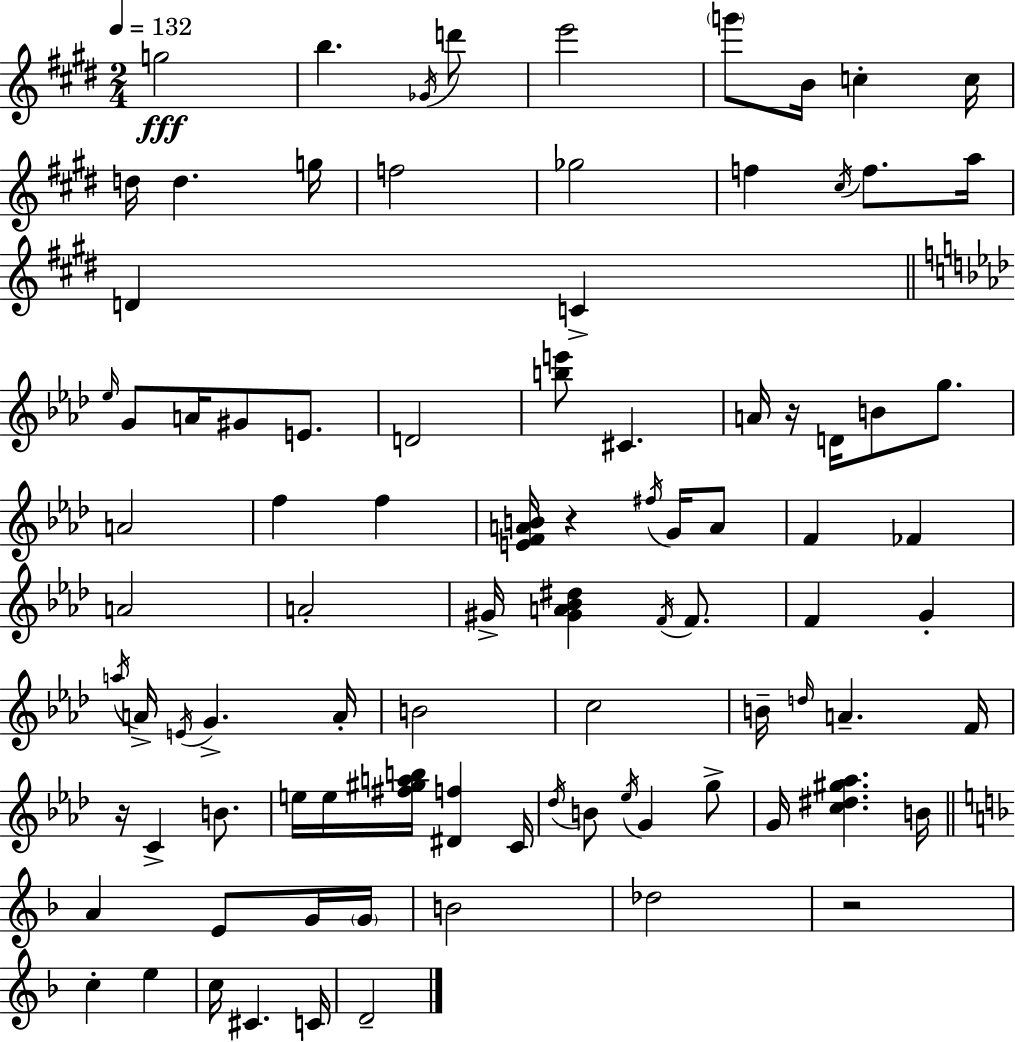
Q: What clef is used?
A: treble